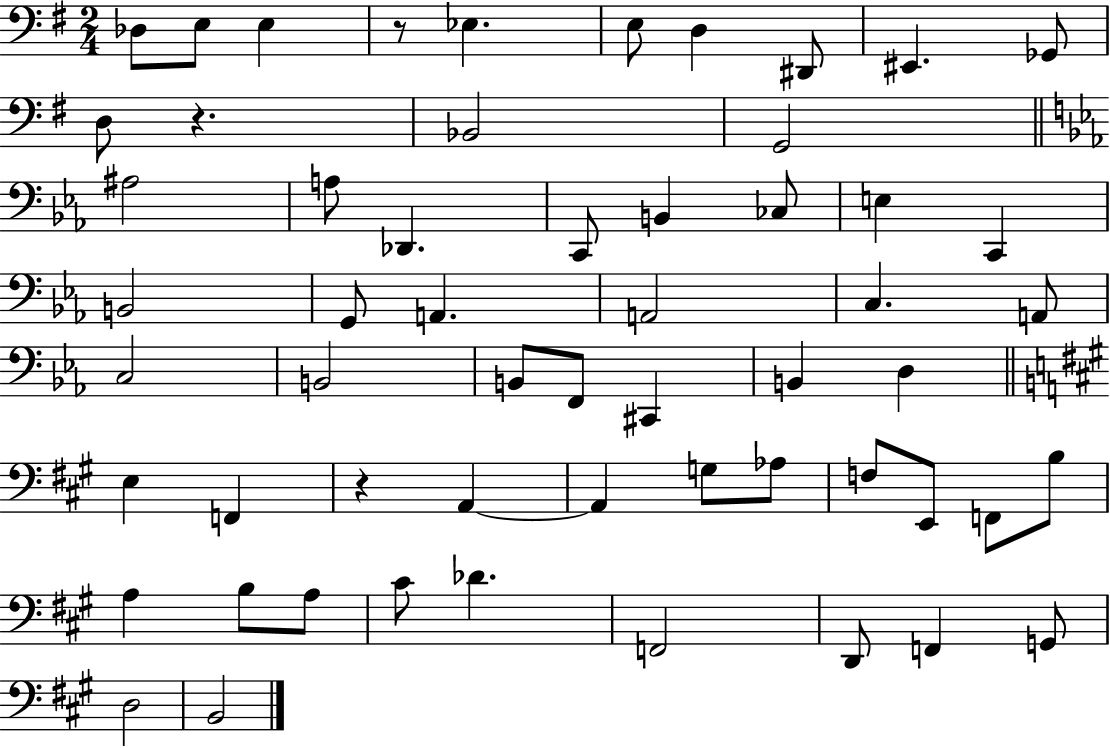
{
  \clef bass
  \numericTimeSignature
  \time 2/4
  \key g \major
  des8 e8 e4 | r8 ees4. | e8 d4 dis,8 | eis,4. ges,8 | \break d8 r4. | bes,2 | g,2 | \bar "||" \break \key c \minor ais2 | a8 des,4. | c,8 b,4 ces8 | e4 c,4 | \break b,2 | g,8 a,4. | a,2 | c4. a,8 | \break c2 | b,2 | b,8 f,8 cis,4 | b,4 d4 | \break \bar "||" \break \key a \major e4 f,4 | r4 a,4~ | a,4 g8 aes8 | f8 e,8 f,8 b8 | \break a4 b8 a8 | cis'8 des'4. | f,2 | d,8 f,4 g,8 | \break d2 | b,2 | \bar "|."
}